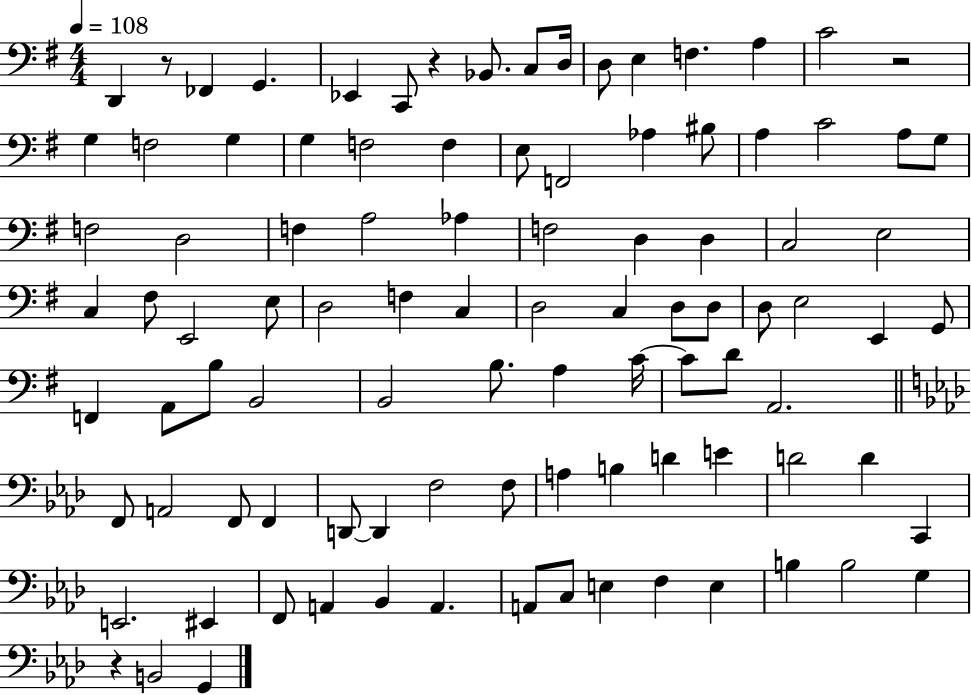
{
  \clef bass
  \numericTimeSignature
  \time 4/4
  \key g \major
  \tempo 4 = 108
  d,4 r8 fes,4 g,4. | ees,4 c,8 r4 bes,8. c8 d16 | d8 e4 f4. a4 | c'2 r2 | \break g4 f2 g4 | g4 f2 f4 | e8 f,2 aes4 bis8 | a4 c'2 a8 g8 | \break f2 d2 | f4 a2 aes4 | f2 d4 d4 | c2 e2 | \break c4 fis8 e,2 e8 | d2 f4 c4 | d2 c4 d8 d8 | d8 e2 e,4 g,8 | \break f,4 a,8 b8 b,2 | b,2 b8. a4 c'16~ | c'8 d'8 a,2. | \bar "||" \break \key f \minor f,8 a,2 f,8 f,4 | d,8~ d,4 f2 f8 | a4 b4 d'4 e'4 | d'2 d'4 c,4 | \break e,2. eis,4 | f,8 a,4 bes,4 a,4. | a,8 c8 e4 f4 e4 | b4 b2 g4 | \break r4 b,2 g,4 | \bar "|."
}